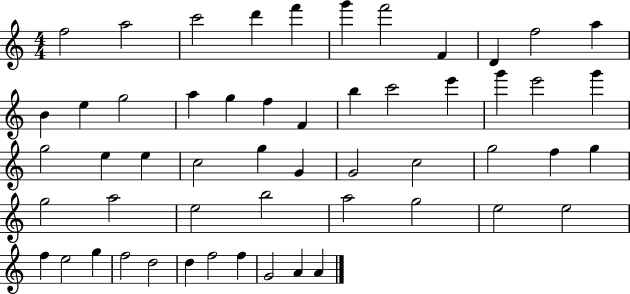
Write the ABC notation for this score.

X:1
T:
M:4/4
L:1/8
K:C
f4 a4 | c'4 d'2 f'2 | g'2 f'4 F2 | D2 f4 a2 |
B2 e2 g4 | a2 g2 f2 F2 | b2 c'4 e'2 | g'2 e'4 g'2 |
g4 e2 e2 | c4 g2 G2 | G4 c4 | g4 f2 g2 |
g4 a4 | e4 b4 | a4 g4 | e4 e4 |
f2 e4 g2 | f4 d4 | d2 f4 f2 | G4 A2 A2 |]